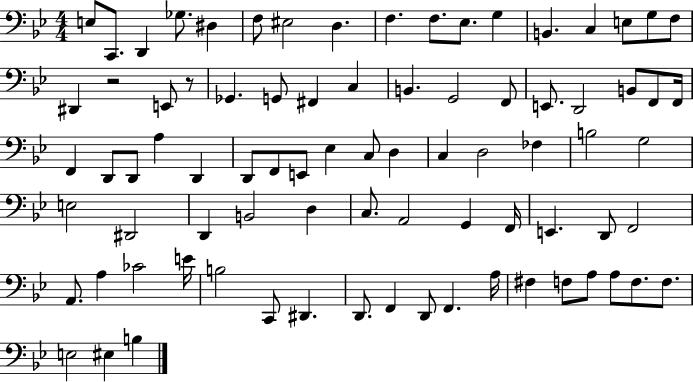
X:1
T:
M:4/4
L:1/8
K:Bb clef=bass
=E, C,,3/2 D,,2 _G,3/2 ^D,2 | F, ^E,4 D,3 | F,3 F,3/2 E,3/2 G,2 | =B,,3 C,2 =E, G, F, |
^D,,2 z4 =E,, z | _G,,3 =G,, ^F,,2 C,2 | =B,,3 G,,4 F,, | =E,,3/2 D,,4 =B,, F,, F,,/2 |
F,,2 D,, D,, A,2 D,,2 | D,, F,, =E,, _E,2 C, D,2 | C,2 D,4 _F,2 | =B,4 G,4 |
=E,4 ^D,,4 | D,,2 =B,,4 D,2 | C,3/2 A,,4 G,,2 F,,/2 | =E,,3 D,, F,,4 |
A,,3/2 A,2 _C4 =E/2 | =B,4 C,, ^D,,3 | D,,3/2 F,,2 D,, F,,3 A,/2 | ^F,2 =F, A, A, =F,3/2 =F,3/2 |
=E,4 ^E,2 =B,2 |]